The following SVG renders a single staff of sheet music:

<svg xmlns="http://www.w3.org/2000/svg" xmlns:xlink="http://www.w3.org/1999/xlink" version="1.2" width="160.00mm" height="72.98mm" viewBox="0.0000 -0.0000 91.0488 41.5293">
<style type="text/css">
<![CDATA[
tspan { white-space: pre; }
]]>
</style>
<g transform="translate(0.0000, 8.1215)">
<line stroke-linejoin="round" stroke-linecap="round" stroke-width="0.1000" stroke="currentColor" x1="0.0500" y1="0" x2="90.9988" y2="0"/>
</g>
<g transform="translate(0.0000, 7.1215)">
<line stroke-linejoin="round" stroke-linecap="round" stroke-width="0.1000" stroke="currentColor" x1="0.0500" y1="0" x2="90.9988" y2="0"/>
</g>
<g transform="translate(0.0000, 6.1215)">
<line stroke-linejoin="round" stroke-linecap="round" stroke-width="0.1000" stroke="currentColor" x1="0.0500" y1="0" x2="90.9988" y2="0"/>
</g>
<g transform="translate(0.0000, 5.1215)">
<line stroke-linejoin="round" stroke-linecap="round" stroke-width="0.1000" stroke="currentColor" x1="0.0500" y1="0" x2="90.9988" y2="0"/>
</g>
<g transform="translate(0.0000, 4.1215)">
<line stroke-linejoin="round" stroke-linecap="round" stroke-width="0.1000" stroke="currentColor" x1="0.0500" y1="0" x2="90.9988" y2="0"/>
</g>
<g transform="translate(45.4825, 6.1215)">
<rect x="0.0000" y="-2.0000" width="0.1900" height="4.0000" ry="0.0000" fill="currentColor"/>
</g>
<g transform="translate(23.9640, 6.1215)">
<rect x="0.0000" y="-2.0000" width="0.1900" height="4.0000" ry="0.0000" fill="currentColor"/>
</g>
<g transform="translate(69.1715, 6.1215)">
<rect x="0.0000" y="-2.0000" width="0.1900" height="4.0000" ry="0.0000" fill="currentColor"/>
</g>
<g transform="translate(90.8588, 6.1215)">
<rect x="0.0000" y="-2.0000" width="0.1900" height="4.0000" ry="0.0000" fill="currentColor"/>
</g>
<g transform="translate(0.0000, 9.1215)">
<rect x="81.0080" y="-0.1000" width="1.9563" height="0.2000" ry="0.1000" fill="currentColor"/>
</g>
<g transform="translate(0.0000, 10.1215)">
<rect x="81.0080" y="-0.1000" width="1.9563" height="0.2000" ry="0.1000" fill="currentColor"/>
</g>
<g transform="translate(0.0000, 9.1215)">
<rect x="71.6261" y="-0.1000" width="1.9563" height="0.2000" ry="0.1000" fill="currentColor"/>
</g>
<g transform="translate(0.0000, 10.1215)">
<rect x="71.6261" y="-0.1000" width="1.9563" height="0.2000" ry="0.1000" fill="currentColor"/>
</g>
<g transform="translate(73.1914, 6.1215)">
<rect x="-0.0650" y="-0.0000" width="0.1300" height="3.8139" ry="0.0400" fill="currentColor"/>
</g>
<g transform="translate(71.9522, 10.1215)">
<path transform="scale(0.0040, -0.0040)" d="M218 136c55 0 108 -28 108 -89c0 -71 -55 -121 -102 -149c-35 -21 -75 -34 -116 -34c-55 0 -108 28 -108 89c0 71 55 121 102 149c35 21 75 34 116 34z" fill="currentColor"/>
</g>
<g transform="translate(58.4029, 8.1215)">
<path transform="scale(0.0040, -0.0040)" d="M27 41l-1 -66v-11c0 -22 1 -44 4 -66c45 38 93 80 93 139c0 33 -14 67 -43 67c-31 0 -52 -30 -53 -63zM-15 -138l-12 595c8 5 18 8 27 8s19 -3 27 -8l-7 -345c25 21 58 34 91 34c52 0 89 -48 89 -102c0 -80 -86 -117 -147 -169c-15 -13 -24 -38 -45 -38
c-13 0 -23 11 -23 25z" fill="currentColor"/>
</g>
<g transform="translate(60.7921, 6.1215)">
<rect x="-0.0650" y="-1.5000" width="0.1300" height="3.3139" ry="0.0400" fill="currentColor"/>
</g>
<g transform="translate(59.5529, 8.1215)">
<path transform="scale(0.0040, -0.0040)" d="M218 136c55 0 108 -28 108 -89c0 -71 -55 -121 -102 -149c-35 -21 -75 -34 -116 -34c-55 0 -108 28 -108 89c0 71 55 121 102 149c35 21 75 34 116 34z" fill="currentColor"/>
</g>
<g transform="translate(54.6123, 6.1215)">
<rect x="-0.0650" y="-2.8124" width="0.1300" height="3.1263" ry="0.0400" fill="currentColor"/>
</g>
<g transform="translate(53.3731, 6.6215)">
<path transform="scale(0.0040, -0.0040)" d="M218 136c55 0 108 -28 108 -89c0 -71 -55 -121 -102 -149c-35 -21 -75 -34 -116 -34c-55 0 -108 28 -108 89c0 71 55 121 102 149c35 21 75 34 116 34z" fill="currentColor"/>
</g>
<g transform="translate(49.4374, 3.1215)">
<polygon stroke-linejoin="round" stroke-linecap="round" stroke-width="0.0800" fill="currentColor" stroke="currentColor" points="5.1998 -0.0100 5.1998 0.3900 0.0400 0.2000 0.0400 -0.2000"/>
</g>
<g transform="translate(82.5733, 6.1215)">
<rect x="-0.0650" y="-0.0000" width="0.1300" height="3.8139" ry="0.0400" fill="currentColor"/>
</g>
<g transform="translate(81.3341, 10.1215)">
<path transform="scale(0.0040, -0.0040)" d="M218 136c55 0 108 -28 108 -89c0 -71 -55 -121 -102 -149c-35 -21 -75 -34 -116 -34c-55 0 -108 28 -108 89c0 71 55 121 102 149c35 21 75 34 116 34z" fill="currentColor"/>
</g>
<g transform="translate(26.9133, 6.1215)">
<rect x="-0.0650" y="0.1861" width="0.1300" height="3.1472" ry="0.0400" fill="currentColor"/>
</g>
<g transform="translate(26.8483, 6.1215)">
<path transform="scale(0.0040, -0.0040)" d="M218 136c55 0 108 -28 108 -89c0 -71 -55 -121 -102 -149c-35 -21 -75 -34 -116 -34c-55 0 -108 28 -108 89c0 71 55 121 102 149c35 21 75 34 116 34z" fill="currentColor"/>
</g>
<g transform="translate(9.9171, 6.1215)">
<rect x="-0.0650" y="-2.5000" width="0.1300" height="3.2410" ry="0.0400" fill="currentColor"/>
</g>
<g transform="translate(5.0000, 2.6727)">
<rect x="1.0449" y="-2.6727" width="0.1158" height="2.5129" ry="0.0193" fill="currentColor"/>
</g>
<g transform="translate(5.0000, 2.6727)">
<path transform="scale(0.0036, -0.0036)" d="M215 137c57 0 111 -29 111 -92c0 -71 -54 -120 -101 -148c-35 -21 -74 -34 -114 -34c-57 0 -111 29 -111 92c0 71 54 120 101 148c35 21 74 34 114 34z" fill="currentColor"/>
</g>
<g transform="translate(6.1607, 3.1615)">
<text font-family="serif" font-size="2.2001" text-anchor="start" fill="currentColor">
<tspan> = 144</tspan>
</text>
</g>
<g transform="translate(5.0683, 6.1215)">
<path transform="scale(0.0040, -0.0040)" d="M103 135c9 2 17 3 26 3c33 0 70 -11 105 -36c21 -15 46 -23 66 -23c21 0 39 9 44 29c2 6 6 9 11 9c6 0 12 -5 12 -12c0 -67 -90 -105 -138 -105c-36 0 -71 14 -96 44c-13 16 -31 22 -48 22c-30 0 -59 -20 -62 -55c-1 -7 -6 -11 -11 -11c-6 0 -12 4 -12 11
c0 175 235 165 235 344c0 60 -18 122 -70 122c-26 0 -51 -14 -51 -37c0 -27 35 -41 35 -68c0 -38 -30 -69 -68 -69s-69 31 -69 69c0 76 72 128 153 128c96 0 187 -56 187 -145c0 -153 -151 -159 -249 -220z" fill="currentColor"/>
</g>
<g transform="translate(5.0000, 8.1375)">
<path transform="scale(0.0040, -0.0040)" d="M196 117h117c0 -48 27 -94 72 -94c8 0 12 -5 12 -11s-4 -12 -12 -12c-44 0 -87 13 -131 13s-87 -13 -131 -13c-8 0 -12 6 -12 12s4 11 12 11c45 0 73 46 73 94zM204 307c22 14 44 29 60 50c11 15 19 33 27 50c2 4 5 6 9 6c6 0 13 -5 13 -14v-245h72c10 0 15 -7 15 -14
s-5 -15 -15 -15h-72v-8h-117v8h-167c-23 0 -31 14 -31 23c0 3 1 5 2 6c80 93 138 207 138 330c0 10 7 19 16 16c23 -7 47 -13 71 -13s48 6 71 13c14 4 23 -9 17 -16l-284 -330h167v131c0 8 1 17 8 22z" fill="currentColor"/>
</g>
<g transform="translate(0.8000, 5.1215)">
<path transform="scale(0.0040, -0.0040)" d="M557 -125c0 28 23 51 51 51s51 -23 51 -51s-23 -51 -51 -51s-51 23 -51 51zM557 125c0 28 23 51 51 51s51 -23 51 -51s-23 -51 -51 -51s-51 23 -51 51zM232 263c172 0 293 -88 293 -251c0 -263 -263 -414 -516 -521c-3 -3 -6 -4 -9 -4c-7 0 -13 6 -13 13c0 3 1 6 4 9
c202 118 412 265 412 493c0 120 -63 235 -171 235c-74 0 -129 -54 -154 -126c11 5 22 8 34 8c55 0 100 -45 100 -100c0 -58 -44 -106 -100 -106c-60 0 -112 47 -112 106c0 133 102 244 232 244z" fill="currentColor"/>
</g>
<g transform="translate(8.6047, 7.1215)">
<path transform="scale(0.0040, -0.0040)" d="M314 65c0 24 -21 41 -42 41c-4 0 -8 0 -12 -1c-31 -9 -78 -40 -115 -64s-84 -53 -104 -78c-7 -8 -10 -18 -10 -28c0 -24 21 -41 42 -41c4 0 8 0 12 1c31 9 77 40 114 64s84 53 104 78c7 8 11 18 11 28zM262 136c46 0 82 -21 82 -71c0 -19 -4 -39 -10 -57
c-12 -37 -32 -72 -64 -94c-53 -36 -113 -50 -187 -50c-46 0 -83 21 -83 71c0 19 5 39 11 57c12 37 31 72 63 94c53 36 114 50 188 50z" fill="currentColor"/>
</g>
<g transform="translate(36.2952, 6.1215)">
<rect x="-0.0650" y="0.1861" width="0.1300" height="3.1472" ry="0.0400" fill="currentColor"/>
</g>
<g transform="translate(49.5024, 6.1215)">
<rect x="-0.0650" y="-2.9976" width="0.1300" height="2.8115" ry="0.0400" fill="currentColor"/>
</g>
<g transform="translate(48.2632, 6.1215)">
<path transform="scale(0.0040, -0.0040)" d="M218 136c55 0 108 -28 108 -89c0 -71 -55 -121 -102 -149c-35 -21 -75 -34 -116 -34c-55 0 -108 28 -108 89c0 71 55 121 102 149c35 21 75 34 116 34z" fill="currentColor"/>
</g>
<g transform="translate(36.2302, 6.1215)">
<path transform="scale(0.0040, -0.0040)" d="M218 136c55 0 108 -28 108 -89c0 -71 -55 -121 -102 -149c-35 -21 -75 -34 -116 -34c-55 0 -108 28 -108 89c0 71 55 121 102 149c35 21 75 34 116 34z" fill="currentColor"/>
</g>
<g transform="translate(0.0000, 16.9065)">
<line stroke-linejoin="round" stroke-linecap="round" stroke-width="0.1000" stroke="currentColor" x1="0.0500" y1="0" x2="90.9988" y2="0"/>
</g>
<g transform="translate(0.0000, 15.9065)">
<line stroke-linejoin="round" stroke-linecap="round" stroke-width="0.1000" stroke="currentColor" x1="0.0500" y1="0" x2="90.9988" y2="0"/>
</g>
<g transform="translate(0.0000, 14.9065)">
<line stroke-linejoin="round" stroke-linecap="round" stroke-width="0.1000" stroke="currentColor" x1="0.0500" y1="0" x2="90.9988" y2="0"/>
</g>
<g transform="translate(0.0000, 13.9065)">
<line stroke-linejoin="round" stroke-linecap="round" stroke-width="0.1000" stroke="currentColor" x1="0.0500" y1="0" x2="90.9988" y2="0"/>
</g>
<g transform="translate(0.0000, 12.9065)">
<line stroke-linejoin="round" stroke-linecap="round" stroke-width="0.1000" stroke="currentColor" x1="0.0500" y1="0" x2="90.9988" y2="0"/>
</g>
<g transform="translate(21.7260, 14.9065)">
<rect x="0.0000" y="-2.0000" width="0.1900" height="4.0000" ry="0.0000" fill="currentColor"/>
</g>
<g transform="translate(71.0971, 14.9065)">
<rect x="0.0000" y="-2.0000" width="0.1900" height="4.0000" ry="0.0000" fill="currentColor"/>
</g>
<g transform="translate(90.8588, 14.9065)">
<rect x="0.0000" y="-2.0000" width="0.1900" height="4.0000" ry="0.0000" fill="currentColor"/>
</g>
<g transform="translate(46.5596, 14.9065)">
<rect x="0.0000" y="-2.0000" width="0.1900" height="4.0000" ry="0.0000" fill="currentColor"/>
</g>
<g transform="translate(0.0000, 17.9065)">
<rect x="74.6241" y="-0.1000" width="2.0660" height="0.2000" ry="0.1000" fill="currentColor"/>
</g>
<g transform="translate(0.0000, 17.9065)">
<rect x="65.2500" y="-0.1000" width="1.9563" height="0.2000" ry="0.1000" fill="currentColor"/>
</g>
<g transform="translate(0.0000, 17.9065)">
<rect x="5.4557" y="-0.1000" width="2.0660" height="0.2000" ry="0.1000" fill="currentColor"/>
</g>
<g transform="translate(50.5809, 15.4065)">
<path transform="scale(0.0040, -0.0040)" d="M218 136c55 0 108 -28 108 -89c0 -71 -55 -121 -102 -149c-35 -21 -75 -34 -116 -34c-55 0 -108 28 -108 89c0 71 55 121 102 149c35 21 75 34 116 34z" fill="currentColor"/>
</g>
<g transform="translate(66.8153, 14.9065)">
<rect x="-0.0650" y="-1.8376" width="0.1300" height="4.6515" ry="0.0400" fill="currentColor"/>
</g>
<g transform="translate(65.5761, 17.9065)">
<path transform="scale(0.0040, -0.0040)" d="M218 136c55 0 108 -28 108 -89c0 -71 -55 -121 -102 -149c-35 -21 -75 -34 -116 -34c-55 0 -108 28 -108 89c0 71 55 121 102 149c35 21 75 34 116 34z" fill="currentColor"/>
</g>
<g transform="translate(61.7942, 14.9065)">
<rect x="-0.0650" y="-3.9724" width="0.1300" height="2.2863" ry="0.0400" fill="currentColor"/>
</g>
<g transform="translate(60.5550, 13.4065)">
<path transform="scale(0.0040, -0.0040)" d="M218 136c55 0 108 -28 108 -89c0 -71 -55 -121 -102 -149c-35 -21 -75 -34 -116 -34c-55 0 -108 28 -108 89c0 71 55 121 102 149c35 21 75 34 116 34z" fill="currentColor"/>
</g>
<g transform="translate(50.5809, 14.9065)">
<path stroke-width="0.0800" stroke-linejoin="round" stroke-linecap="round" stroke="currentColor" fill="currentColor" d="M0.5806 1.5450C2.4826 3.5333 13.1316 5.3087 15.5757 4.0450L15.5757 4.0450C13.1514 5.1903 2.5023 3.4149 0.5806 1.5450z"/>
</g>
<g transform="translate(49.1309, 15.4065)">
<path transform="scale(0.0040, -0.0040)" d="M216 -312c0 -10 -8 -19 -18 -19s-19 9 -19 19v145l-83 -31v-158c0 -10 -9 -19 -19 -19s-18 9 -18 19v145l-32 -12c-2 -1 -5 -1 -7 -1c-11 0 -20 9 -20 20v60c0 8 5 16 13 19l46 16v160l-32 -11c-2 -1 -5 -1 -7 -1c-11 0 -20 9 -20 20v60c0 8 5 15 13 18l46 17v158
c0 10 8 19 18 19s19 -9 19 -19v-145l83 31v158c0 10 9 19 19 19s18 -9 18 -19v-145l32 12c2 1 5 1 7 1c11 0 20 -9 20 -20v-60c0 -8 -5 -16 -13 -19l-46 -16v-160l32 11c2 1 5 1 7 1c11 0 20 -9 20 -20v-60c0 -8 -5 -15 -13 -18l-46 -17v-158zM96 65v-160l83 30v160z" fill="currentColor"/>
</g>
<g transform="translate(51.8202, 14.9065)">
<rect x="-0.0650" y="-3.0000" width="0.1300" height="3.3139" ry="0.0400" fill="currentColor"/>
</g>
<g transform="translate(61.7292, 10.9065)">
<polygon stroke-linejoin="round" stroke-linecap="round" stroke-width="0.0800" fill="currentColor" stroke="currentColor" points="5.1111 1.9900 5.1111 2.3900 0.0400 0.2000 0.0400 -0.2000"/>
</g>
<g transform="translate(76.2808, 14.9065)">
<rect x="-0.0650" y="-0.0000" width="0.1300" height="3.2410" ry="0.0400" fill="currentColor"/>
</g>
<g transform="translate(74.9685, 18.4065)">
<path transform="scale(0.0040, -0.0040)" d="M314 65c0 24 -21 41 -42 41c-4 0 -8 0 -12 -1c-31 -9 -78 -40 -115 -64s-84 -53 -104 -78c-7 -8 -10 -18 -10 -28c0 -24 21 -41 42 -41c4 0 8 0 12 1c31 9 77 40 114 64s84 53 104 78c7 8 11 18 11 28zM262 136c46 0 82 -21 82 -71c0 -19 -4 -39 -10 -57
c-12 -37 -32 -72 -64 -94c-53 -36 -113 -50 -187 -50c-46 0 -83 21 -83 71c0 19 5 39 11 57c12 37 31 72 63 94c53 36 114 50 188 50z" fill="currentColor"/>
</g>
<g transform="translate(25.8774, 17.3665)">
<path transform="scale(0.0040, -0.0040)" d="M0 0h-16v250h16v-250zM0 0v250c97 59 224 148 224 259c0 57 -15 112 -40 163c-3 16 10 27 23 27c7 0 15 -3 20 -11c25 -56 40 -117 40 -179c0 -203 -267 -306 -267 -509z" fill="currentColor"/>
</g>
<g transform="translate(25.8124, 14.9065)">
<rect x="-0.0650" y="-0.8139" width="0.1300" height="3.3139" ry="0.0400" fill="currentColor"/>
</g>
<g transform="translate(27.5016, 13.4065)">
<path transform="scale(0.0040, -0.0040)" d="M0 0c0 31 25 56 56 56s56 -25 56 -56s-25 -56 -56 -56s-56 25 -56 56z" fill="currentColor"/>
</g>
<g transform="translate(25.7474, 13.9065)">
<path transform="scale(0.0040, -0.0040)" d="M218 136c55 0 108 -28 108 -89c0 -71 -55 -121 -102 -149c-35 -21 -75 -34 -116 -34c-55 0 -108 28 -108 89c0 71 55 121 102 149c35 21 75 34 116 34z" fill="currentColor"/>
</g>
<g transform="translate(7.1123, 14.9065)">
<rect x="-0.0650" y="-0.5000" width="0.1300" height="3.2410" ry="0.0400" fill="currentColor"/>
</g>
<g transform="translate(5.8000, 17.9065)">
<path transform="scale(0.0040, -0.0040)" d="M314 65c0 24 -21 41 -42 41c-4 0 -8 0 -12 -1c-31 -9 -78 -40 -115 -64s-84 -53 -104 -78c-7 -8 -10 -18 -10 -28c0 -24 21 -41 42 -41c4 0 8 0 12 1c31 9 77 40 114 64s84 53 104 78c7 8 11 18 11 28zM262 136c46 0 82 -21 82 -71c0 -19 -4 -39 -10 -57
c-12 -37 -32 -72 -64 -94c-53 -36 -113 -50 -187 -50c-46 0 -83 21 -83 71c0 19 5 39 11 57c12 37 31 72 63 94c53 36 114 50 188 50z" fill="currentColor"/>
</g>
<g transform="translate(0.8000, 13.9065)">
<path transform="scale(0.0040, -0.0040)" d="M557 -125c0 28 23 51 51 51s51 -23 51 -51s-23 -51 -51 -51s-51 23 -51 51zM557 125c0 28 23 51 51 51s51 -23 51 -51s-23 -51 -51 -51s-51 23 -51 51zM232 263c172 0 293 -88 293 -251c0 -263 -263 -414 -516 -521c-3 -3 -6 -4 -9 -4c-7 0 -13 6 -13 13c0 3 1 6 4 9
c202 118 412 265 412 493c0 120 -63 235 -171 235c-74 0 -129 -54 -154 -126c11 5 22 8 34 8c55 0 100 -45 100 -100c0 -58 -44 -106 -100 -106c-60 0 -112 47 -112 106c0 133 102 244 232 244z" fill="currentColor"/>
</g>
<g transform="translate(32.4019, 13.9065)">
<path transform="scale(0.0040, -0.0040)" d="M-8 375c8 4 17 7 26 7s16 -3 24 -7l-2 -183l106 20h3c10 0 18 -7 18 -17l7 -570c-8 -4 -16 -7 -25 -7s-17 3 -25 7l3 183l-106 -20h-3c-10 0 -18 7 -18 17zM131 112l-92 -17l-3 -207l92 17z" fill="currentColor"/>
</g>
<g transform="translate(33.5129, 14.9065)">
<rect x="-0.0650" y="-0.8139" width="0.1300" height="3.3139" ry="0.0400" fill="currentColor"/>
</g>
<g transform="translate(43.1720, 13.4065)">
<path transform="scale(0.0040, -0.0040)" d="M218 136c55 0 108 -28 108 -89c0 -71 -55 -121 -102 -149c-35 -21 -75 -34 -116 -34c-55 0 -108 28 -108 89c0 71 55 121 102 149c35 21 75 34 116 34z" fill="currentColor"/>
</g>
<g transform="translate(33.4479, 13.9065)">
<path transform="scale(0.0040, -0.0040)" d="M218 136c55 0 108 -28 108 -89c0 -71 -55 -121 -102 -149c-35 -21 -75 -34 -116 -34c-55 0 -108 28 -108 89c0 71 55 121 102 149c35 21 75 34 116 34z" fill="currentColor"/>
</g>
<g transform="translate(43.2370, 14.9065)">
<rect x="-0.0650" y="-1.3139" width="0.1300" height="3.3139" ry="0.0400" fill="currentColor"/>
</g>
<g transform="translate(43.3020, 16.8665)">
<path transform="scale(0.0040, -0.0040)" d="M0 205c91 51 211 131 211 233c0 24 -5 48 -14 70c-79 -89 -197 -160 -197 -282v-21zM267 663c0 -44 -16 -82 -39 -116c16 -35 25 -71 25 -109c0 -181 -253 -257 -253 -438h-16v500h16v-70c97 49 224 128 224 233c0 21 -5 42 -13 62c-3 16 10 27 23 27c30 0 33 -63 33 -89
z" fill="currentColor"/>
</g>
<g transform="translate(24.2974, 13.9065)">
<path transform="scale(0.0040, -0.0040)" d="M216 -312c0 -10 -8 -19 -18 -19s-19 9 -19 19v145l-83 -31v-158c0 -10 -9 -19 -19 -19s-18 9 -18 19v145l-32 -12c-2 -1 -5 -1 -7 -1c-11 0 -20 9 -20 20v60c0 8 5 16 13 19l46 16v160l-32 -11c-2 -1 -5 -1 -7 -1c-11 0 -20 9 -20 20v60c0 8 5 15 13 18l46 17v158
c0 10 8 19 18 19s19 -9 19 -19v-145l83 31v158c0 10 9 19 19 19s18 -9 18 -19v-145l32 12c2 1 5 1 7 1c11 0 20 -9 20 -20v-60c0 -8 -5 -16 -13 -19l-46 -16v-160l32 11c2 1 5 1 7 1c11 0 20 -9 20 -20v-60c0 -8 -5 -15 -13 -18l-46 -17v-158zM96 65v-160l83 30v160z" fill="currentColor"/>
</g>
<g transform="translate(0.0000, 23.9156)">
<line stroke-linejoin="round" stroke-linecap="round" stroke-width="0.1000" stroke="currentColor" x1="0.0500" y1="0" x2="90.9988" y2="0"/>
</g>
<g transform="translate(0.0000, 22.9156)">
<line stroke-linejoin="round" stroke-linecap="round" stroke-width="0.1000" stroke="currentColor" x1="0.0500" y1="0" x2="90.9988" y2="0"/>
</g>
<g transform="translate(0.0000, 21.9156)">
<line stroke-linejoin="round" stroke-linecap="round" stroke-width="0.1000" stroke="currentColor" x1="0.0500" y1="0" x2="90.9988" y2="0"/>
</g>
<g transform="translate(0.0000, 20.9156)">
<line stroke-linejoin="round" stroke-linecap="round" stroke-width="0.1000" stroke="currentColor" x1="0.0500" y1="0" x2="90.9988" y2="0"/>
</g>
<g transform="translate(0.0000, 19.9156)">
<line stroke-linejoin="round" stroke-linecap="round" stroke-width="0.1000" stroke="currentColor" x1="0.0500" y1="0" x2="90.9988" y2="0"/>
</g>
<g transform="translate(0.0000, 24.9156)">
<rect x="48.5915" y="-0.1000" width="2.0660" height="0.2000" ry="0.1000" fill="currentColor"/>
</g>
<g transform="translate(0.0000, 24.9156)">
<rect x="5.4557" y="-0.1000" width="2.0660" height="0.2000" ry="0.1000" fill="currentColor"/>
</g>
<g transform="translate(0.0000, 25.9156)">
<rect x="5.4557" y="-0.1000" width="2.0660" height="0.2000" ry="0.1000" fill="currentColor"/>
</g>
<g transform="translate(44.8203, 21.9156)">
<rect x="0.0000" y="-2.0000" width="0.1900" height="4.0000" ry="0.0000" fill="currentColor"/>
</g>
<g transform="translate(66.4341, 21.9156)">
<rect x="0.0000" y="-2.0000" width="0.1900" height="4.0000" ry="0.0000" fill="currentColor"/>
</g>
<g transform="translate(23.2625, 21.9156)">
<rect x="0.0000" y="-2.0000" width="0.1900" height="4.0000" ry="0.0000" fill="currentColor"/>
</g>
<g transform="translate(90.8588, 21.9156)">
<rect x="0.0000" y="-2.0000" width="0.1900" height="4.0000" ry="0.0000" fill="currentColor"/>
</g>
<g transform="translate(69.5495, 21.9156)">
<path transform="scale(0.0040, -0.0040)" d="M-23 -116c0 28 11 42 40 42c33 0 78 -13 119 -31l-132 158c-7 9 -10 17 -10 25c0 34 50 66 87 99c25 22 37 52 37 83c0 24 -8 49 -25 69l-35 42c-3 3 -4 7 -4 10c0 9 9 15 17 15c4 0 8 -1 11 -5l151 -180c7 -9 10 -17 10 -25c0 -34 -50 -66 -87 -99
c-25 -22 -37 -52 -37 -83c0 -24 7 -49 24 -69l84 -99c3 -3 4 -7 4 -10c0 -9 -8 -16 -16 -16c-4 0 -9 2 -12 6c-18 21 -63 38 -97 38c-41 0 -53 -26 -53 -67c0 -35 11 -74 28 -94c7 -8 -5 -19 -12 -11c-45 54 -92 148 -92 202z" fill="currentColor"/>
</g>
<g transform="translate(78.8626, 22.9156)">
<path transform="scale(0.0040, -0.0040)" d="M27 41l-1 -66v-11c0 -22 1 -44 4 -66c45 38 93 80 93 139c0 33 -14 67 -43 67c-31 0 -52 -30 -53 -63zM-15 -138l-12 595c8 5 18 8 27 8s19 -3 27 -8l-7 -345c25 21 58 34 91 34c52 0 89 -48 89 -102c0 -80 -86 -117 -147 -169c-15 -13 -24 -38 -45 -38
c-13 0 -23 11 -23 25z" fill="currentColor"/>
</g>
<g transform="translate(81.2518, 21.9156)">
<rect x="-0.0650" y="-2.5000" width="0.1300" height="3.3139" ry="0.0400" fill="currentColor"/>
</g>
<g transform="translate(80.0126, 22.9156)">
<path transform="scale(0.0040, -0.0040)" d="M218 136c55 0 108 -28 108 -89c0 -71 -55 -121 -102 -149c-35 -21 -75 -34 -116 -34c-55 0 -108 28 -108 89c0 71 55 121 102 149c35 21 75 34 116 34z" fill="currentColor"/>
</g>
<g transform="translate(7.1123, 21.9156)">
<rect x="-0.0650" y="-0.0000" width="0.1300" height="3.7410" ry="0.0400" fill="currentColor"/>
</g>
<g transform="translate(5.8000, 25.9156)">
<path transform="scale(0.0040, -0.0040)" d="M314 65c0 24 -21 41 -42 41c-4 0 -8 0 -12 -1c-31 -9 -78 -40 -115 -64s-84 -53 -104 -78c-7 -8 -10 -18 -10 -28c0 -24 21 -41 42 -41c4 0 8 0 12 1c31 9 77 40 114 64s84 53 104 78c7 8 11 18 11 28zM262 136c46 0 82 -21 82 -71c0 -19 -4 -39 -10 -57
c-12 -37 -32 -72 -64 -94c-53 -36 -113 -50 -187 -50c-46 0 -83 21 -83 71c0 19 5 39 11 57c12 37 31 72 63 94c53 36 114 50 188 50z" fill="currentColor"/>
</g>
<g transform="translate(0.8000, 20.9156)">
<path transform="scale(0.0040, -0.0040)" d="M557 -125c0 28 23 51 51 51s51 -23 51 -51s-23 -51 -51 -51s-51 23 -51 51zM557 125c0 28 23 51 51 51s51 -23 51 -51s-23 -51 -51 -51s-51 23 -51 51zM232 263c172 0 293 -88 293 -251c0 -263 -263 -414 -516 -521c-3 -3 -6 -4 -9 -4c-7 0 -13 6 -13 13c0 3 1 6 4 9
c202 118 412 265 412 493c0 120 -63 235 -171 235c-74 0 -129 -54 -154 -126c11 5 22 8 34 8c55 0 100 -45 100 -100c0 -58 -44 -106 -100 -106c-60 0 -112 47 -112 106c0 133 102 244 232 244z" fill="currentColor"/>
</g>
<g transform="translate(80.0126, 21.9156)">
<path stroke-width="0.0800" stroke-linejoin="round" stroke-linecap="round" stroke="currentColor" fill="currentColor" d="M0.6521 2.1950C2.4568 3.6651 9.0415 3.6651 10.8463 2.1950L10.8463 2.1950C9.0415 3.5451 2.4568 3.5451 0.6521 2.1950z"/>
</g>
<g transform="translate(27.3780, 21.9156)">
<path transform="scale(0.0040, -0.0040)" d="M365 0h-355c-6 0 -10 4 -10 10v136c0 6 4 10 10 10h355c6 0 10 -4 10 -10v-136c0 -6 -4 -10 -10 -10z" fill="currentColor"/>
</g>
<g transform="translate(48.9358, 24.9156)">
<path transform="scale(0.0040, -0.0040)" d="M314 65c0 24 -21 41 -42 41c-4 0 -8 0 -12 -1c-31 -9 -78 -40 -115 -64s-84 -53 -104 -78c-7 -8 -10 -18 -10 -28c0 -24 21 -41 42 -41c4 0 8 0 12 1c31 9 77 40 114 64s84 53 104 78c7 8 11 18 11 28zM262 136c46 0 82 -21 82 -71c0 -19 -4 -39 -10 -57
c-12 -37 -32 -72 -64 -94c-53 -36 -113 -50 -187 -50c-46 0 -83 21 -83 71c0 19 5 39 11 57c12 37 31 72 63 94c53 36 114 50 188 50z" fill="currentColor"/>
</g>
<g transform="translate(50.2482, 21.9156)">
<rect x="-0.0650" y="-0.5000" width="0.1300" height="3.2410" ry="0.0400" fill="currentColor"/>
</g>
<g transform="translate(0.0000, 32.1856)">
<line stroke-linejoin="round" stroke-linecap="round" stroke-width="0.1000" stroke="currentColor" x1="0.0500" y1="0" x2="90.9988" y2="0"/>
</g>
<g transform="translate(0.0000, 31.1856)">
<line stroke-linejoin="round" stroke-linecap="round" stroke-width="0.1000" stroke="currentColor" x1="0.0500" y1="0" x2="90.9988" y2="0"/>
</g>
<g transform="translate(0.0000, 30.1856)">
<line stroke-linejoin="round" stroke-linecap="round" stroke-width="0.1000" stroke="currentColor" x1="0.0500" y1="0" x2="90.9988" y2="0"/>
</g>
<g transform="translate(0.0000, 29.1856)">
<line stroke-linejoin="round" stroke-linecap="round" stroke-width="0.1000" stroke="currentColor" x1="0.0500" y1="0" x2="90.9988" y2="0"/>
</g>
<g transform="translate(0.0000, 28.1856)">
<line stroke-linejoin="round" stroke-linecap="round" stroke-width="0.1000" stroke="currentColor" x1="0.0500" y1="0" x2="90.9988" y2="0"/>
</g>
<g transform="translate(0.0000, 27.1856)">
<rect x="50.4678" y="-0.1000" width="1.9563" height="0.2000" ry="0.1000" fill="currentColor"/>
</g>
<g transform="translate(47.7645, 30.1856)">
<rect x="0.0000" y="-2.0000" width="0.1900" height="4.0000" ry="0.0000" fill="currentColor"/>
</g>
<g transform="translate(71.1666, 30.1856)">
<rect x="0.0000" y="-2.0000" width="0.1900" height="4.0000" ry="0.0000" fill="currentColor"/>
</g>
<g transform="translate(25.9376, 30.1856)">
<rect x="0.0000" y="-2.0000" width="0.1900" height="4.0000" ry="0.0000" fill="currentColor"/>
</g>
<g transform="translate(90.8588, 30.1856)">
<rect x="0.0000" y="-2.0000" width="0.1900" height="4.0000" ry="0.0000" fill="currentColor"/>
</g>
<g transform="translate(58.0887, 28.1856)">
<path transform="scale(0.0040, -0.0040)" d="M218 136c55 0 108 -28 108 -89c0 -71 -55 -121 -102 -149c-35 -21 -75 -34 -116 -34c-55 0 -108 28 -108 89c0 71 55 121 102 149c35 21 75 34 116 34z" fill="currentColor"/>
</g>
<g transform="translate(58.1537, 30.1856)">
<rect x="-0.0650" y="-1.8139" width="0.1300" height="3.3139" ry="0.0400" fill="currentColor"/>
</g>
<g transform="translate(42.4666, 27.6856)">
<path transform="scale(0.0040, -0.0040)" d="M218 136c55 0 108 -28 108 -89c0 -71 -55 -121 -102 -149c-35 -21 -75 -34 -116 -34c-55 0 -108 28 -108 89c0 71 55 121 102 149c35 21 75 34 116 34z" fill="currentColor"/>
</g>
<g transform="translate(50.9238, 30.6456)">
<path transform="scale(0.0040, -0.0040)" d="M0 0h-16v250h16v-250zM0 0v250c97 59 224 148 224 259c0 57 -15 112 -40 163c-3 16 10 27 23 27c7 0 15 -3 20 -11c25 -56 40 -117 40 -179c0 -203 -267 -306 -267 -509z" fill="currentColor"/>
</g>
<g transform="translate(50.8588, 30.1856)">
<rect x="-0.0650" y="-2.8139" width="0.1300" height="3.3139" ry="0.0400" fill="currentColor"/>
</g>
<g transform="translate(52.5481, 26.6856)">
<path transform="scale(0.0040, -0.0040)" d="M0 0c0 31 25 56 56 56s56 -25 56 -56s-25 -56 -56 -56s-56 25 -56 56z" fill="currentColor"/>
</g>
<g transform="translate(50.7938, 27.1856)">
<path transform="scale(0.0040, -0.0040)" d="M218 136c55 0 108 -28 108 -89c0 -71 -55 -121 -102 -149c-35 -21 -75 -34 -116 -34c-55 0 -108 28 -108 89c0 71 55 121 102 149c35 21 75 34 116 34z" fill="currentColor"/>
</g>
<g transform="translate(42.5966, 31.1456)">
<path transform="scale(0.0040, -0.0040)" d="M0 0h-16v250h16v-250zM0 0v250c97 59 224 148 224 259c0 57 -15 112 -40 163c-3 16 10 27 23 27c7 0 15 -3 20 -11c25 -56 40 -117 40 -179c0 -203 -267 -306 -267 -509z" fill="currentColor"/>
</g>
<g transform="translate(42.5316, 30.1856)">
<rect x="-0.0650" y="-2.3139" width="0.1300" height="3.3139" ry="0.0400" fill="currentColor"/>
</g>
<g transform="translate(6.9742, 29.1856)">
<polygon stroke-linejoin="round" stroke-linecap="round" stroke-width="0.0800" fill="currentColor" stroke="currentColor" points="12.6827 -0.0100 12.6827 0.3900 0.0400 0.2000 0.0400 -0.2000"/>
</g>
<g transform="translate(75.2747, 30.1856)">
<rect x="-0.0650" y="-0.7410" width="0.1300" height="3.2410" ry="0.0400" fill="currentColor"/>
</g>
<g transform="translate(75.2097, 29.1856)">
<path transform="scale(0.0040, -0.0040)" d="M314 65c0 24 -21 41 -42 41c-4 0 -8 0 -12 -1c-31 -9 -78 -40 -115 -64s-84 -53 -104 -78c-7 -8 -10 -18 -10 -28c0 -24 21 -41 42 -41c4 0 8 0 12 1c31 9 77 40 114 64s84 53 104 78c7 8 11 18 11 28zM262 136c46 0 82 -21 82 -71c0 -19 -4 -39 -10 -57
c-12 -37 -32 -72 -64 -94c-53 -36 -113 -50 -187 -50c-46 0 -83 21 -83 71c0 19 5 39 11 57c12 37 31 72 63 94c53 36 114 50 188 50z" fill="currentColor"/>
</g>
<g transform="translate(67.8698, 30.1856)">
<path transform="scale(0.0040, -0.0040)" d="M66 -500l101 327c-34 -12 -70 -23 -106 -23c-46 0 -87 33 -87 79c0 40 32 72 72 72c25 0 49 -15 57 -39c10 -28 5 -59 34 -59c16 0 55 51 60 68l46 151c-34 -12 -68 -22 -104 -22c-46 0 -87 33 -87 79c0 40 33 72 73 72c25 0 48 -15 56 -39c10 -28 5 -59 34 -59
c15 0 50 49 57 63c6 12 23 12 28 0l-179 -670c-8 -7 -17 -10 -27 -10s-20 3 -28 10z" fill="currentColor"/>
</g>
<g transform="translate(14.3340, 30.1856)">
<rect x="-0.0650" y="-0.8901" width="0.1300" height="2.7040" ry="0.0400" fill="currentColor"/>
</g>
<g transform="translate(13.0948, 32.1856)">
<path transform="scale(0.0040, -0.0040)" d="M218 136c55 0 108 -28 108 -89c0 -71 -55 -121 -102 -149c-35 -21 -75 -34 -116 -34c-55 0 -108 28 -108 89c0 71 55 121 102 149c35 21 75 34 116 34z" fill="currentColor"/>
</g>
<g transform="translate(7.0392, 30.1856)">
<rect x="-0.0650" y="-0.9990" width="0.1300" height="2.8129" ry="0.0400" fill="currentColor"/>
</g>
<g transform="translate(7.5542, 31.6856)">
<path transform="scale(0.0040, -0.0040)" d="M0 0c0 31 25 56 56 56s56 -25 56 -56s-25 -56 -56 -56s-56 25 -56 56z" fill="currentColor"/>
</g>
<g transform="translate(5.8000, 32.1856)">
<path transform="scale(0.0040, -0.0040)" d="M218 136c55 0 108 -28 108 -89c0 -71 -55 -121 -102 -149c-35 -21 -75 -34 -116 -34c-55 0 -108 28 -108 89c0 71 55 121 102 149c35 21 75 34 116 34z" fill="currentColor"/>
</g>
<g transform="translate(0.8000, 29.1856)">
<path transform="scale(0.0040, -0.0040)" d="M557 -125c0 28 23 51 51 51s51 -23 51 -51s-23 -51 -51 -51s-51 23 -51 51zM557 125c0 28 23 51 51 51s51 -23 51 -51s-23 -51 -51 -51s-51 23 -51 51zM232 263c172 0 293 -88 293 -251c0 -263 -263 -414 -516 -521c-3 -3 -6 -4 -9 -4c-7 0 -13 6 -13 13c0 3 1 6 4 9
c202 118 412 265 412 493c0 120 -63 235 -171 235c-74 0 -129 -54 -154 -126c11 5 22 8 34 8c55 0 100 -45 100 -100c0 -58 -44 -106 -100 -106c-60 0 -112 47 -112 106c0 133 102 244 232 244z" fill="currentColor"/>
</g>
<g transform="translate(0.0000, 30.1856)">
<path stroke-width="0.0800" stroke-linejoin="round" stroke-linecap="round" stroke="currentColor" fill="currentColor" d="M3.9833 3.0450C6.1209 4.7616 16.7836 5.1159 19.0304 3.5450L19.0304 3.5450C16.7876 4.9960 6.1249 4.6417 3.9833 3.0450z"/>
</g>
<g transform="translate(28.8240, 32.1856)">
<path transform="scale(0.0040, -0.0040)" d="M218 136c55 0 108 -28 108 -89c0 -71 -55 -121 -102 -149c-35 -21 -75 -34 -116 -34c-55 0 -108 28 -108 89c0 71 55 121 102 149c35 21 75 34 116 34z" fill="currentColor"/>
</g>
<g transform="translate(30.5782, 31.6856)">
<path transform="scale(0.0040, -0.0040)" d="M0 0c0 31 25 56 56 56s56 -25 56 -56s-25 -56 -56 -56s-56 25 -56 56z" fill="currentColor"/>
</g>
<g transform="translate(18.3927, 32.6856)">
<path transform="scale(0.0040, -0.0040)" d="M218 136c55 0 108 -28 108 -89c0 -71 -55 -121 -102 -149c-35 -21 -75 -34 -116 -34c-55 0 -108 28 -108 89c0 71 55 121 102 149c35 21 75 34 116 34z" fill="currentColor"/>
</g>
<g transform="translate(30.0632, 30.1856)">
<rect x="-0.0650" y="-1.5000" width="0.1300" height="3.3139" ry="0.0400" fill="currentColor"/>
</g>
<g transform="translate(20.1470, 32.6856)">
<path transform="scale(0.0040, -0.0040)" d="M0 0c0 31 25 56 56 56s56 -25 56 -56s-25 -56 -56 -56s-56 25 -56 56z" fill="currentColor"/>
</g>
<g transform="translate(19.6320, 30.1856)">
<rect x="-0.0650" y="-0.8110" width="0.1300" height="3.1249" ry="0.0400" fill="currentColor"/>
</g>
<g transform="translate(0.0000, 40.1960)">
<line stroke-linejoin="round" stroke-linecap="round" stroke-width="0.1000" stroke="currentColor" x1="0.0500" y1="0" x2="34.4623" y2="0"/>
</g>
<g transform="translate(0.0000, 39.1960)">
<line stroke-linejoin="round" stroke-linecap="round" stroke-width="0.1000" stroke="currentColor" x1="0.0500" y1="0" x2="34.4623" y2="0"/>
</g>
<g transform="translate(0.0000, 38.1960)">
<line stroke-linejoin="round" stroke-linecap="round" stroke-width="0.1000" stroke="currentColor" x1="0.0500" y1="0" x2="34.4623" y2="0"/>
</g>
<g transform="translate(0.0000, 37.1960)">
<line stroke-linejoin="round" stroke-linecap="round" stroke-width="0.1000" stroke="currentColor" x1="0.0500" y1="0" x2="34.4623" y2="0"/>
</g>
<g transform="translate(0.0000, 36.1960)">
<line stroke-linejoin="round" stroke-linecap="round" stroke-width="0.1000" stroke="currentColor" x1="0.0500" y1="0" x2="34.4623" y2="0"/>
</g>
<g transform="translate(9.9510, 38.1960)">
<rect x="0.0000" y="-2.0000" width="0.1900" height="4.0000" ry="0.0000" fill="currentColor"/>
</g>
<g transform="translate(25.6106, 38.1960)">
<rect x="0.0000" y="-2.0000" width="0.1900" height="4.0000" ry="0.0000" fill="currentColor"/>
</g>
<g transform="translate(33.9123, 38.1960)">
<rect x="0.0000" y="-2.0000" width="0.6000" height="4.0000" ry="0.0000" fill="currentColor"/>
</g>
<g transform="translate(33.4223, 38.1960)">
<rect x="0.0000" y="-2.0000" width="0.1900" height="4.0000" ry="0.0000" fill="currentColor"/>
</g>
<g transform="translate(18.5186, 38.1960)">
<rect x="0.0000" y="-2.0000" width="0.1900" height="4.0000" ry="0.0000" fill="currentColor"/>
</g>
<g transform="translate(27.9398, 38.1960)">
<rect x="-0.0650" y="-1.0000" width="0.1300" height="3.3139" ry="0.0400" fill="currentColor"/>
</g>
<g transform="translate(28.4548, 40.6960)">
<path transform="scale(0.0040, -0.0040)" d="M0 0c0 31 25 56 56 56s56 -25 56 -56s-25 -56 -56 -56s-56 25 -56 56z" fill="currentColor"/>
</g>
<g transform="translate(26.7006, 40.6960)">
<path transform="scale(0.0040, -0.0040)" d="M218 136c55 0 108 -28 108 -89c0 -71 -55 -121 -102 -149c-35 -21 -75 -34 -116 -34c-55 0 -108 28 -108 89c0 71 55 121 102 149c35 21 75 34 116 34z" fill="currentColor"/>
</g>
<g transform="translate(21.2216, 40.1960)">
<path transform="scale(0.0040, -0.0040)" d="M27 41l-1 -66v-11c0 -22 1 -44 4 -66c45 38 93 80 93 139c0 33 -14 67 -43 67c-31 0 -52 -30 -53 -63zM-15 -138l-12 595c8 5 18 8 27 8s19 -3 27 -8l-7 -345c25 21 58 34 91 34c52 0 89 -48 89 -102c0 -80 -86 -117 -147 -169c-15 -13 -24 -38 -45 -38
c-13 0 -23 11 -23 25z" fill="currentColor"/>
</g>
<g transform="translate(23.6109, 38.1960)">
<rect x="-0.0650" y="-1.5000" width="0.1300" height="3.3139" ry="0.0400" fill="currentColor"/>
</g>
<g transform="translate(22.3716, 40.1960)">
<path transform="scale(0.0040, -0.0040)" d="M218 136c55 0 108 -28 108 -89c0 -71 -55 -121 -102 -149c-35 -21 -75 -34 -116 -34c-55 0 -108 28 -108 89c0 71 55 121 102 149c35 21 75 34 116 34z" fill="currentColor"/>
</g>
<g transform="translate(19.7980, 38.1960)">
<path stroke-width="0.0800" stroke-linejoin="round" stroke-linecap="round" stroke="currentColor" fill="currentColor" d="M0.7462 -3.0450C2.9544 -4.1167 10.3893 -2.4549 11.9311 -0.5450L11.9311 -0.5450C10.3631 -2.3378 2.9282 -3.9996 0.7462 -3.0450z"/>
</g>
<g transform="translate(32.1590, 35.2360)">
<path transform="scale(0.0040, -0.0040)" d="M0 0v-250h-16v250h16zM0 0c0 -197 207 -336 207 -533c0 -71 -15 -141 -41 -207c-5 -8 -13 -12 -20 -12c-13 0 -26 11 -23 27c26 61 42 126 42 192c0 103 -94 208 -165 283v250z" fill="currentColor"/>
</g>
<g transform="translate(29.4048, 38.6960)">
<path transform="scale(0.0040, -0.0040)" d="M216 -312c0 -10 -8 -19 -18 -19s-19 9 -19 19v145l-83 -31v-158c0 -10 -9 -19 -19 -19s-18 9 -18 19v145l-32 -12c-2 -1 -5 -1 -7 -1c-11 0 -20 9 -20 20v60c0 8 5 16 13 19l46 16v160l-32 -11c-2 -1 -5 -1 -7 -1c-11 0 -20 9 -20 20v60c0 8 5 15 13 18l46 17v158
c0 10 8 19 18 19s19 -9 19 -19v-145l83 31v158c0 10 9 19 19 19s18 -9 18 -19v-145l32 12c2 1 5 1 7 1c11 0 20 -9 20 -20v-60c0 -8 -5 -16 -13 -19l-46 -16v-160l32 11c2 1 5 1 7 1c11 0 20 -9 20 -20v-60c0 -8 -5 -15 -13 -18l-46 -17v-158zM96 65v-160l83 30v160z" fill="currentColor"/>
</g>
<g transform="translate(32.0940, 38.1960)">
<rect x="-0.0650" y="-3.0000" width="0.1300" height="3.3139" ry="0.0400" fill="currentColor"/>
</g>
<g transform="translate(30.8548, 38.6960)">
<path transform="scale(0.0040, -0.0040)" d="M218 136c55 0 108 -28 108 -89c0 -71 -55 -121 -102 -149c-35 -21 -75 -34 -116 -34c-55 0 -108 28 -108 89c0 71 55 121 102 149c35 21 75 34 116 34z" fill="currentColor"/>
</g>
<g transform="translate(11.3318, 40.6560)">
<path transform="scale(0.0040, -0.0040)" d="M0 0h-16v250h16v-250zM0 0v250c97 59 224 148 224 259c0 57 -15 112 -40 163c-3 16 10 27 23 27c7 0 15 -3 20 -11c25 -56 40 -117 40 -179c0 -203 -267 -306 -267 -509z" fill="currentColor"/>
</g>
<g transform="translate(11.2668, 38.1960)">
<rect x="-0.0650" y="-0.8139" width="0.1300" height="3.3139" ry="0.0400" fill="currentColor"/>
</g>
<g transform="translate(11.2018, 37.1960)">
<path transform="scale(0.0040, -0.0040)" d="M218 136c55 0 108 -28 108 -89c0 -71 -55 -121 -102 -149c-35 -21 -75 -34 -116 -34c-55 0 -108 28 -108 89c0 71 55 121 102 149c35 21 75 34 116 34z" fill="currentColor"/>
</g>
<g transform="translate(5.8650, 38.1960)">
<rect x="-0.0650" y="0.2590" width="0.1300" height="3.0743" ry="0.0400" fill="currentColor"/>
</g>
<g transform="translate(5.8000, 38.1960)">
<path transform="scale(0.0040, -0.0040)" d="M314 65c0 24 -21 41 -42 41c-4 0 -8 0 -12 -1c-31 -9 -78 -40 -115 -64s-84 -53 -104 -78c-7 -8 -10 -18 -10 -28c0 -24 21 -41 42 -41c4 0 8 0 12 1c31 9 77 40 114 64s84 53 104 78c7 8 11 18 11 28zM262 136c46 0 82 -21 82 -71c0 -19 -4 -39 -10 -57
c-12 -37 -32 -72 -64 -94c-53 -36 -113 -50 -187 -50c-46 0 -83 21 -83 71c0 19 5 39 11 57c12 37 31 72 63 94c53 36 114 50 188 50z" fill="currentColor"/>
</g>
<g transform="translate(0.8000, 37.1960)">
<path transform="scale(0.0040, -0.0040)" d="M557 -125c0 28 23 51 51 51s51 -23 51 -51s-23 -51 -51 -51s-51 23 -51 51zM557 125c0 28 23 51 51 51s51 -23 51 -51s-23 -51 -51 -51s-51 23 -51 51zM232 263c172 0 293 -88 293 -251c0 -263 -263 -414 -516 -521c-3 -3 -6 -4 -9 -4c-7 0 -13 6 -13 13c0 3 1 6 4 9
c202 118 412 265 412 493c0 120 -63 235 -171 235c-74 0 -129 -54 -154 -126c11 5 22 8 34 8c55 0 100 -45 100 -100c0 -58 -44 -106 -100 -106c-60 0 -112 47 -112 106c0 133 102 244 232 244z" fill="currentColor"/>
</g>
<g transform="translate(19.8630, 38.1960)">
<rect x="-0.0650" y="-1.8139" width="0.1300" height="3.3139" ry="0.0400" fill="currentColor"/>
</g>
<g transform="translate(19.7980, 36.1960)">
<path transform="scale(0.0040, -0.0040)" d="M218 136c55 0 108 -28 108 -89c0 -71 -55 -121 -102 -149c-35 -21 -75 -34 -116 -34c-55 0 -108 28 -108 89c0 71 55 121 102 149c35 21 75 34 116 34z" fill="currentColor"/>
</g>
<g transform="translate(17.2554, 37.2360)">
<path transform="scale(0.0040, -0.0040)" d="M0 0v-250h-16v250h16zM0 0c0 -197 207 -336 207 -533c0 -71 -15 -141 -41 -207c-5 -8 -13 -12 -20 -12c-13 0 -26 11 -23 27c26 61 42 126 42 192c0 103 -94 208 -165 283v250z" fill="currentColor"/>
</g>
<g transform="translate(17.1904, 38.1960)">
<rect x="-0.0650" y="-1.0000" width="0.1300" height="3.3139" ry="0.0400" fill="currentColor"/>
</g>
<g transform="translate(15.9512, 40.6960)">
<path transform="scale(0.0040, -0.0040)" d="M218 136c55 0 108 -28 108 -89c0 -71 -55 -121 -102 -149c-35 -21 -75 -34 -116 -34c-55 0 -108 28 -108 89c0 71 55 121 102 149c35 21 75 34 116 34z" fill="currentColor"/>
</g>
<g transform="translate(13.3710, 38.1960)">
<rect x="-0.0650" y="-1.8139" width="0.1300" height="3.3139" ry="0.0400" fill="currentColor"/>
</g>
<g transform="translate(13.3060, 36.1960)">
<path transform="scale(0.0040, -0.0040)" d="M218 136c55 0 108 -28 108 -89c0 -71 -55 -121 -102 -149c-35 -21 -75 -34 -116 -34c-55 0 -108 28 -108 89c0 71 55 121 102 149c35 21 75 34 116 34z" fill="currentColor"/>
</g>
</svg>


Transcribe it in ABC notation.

X:1
T:
M:2/4
L:1/8
Q:1/4=144
K:C clef=bass
B,,4 | D,2 D,2 | D, C, _G,,2 | C,,2 C,,2 |
E,,4 | ^F,3/2 =F,2 G,/2 | (^C,2 G, E,,) | D,,4 |
C,,4 | z4 | E,,4 | z2 (_B,,2 |
G,,3/2 G,, F,,3/2) | G,,3 B, | C3/2 A,2 z/2 | F,4 |
D,4 | F, A,2 F,, | (A,2 _G,,2 | F,,3 ^C,) |]